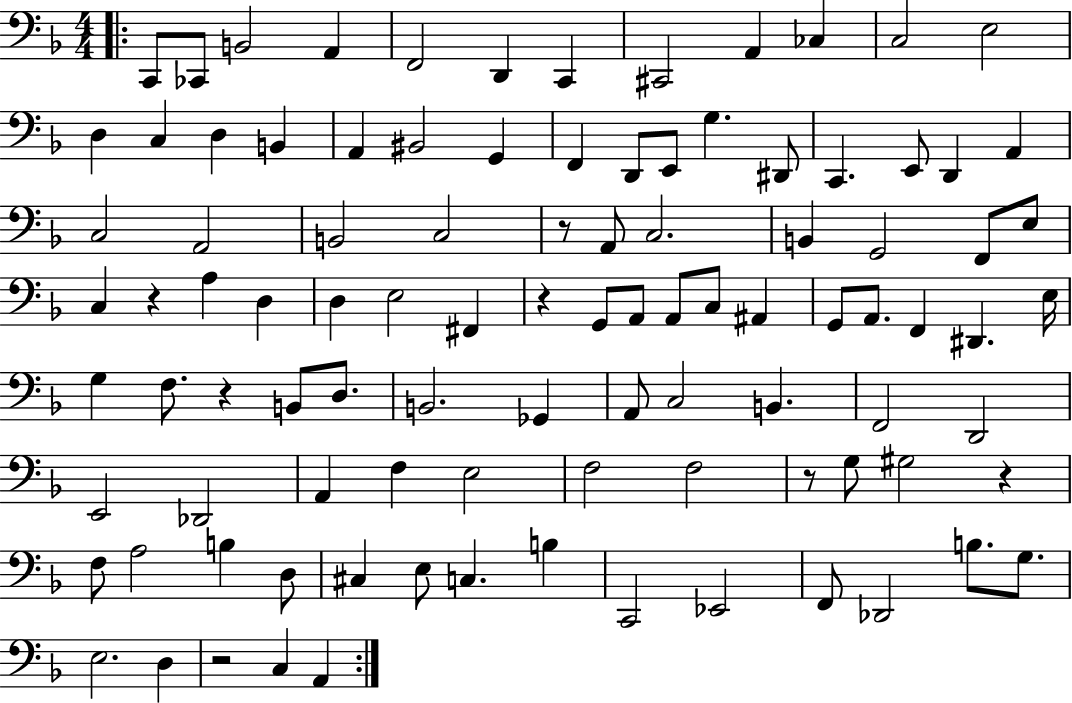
C2/e Cb2/e B2/h A2/q F2/h D2/q C2/q C#2/h A2/q Cb3/q C3/h E3/h D3/q C3/q D3/q B2/q A2/q B#2/h G2/q F2/q D2/e E2/e G3/q. D#2/e C2/q. E2/e D2/q A2/q C3/h A2/h B2/h C3/h R/e A2/e C3/h. B2/q G2/h F2/e E3/e C3/q R/q A3/q D3/q D3/q E3/h F#2/q R/q G2/e A2/e A2/e C3/e A#2/q G2/e A2/e. F2/q D#2/q. E3/s G3/q F3/e. R/q B2/e D3/e. B2/h. Gb2/q A2/e C3/h B2/q. F2/h D2/h E2/h Db2/h A2/q F3/q E3/h F3/h F3/h R/e G3/e G#3/h R/q F3/e A3/h B3/q D3/e C#3/q E3/e C3/q. B3/q C2/h Eb2/h F2/e Db2/h B3/e. G3/e. E3/h. D3/q R/h C3/q A2/q